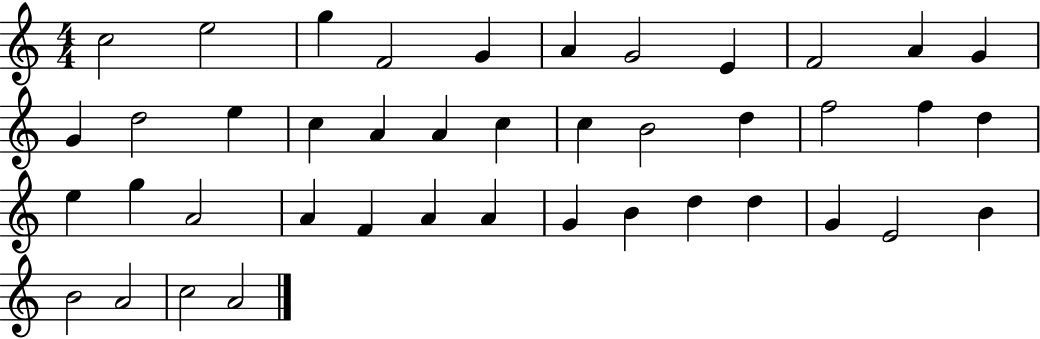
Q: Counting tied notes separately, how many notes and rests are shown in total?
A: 42